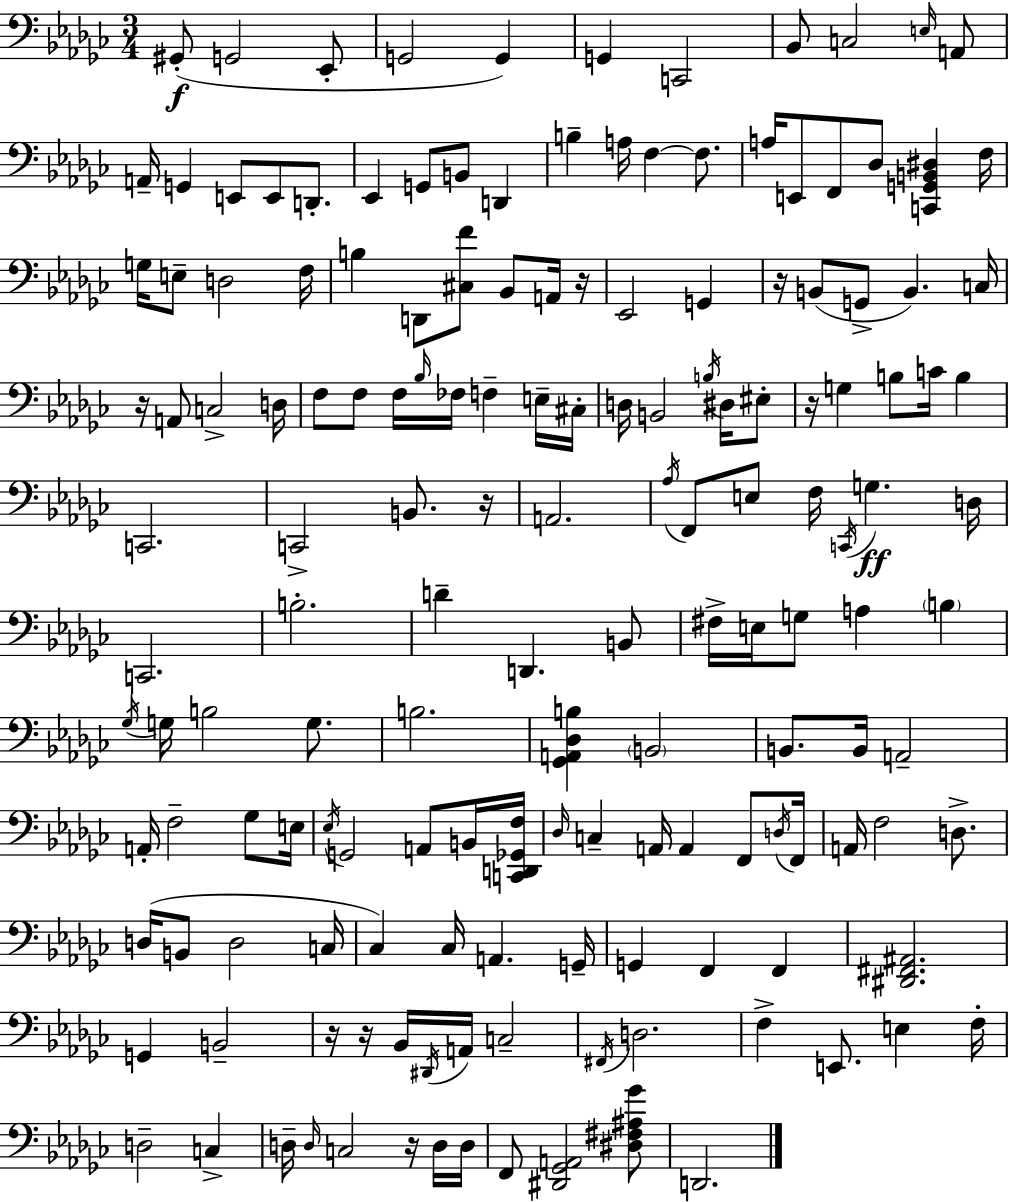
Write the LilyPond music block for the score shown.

{
  \clef bass
  \numericTimeSignature
  \time 3/4
  \key ees \minor
  gis,8-.(\f g,2 ees,8-. | g,2 g,4) | g,4 c,2 | bes,8 c2 \grace { e16 } a,8 | \break a,16-- g,4 e,8 e,8 d,8.-. | ees,4 g,8 b,8 d,4 | b4-- a16 f4~ f8. | a16 e,8 f,8 des8 <c, g, b, dis>4 f16 | \break g16 e8-- d2 f16 | b4 d,8 <cis f'>8 bes,8 a,16 r16 | ees,2 g,4 | r16 b,8( g,8-> b,4.) c16 | \break r16 a,8 c2-> d16 | f8 f8 f16 \grace { bes16 } fes16 f4-- e16-- cis16-. | d16 b,2 \acciaccatura { b16 } dis16 eis8-. | r16 g4 b8 c'16 b4 | \break c,2. | c,2-> b,8. r16 | a,2. | \acciaccatura { aes16 } f,8 e8 f16 \acciaccatura { c,16 } g4.\ff d16 | \break c,2. | b2.-. | d'4-- d,4. b,8 | fis16-> e16 g8 a4 \parenthesize b4 | \break \acciaccatura { ges16 } g16 b2 g8. | b2. | <ges, a, des b>4 \parenthesize b,2 | b,8. b,16 a,2-- | \break a,16-. f2-- ges8 e16 | \acciaccatura { ees16 } g,2 a,8 b,16 <c, d, ges, f>16 | \grace { des16 } c4-- a,16 a,4 f,8 \acciaccatura { d16 } f,16 | a,16 f2 d8.-> | \break d16( b,8 d2 c16 | ces4) ces16 a,4. g,16-- | g,4 f,4 f,4 | <dis, fis, ais,>2. | \break g,4 b,2-- | r16 r16 bes,16 \acciaccatura { dis,16 } a,16 c2-- | \acciaccatura { fis,16 } d2. | f4-> e,8. e4 f16-. | \break d2-- c4-> | d16-- \grace { d16 } c2 r16 d16 d16 | f,8 <dis, ges, a,>2 <dis fis ais ges'>8 | d,2. | \break \bar "|."
}